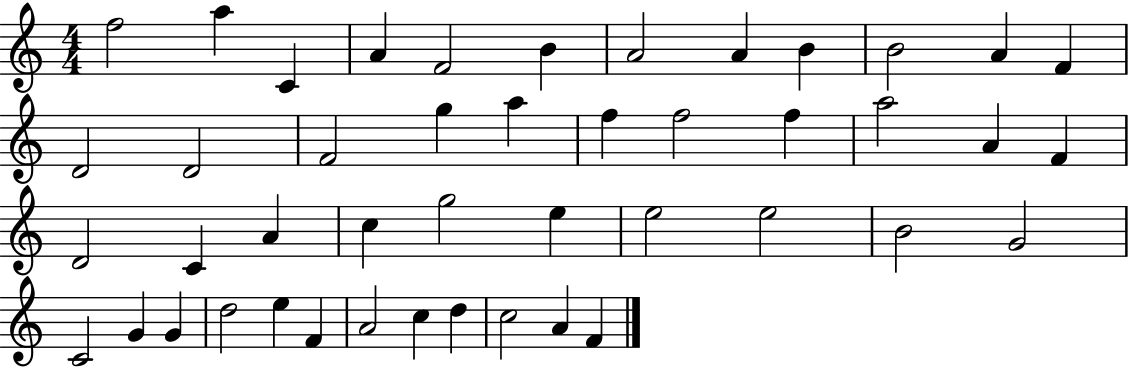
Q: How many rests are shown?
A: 0